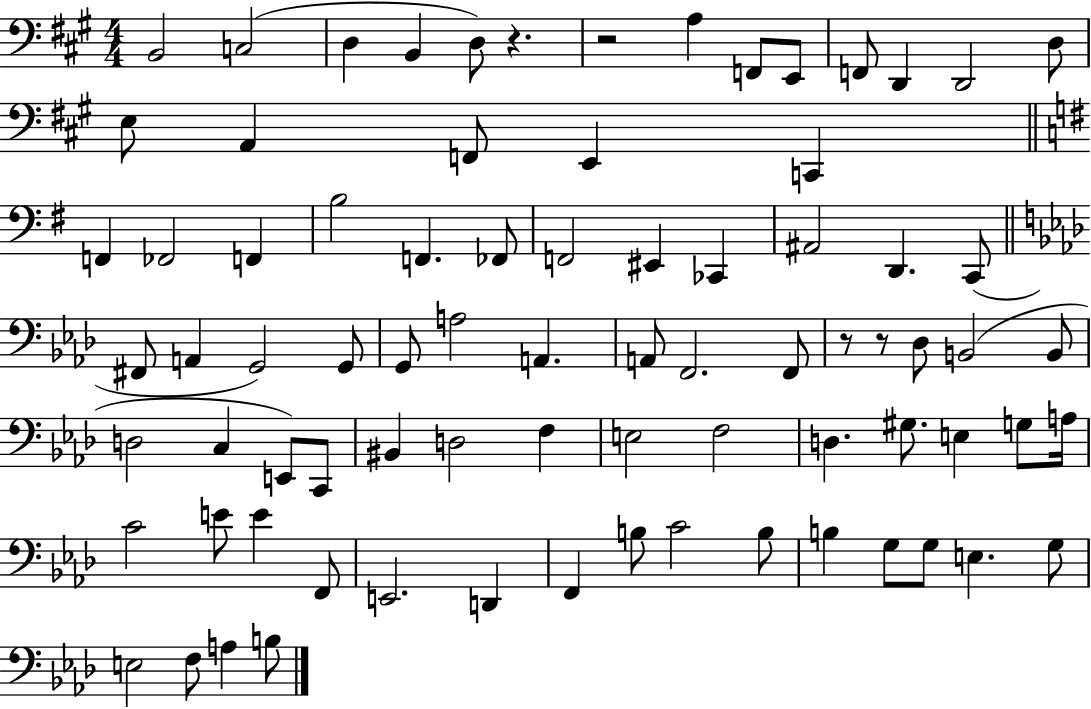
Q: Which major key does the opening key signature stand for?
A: A major